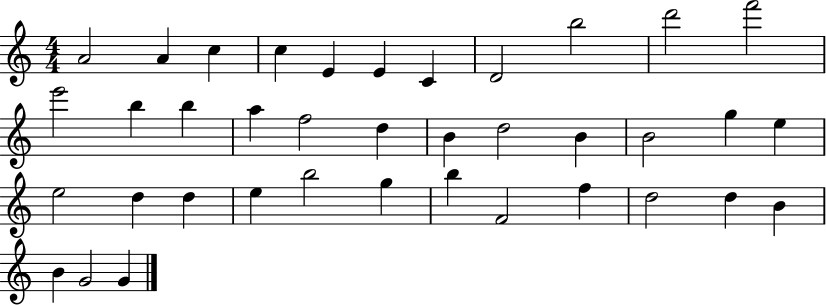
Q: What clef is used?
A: treble